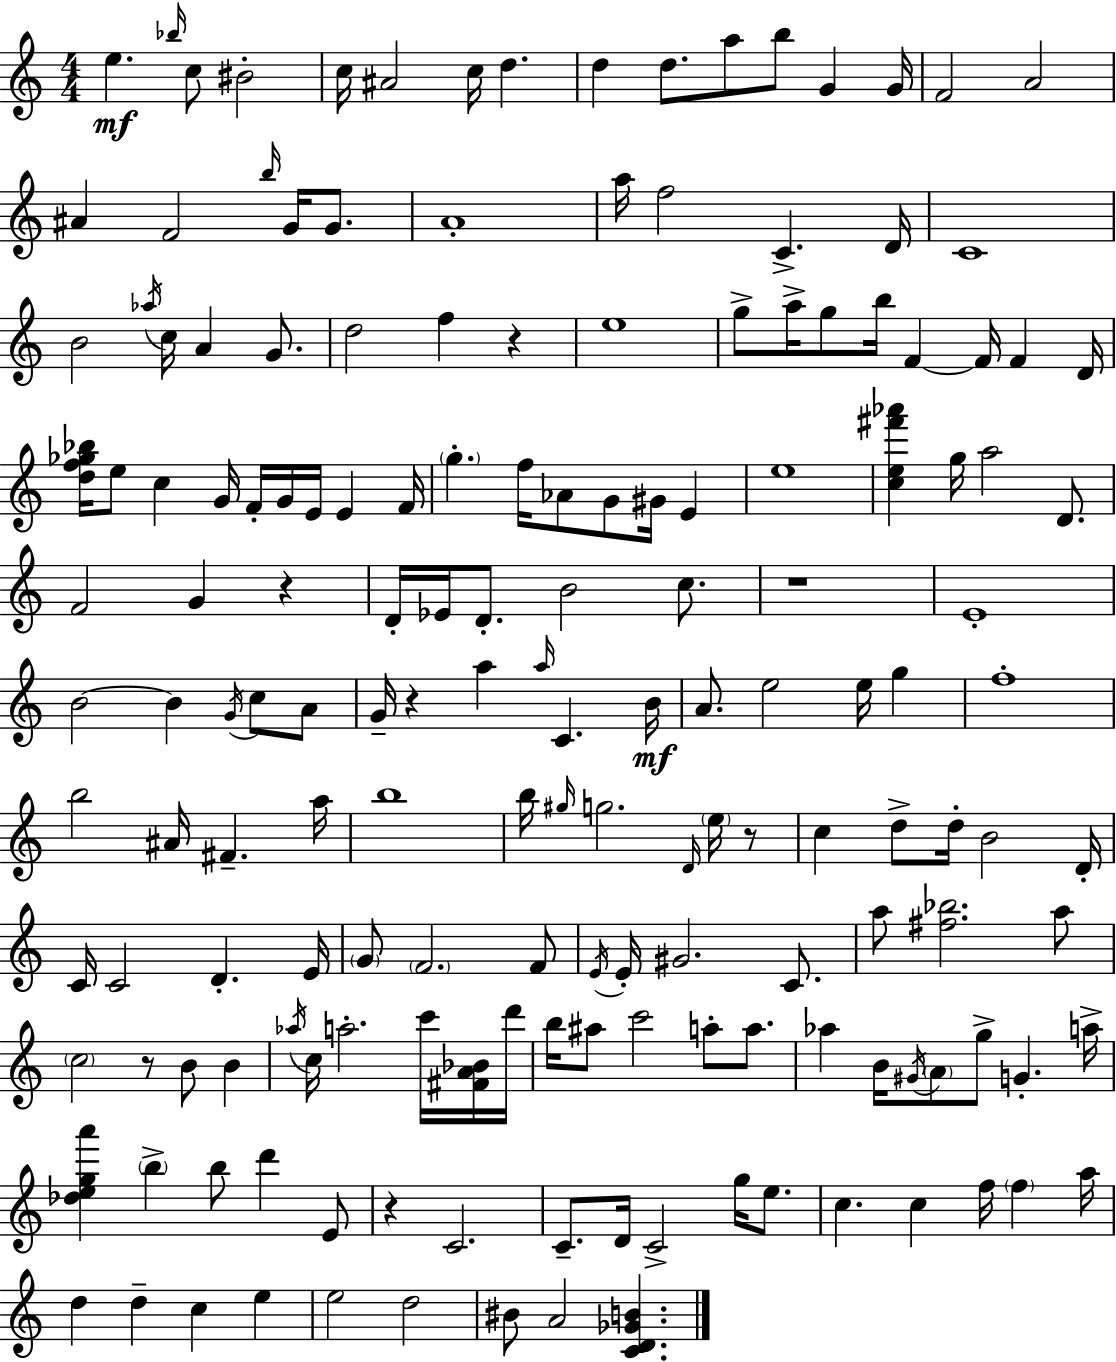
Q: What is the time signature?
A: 4/4